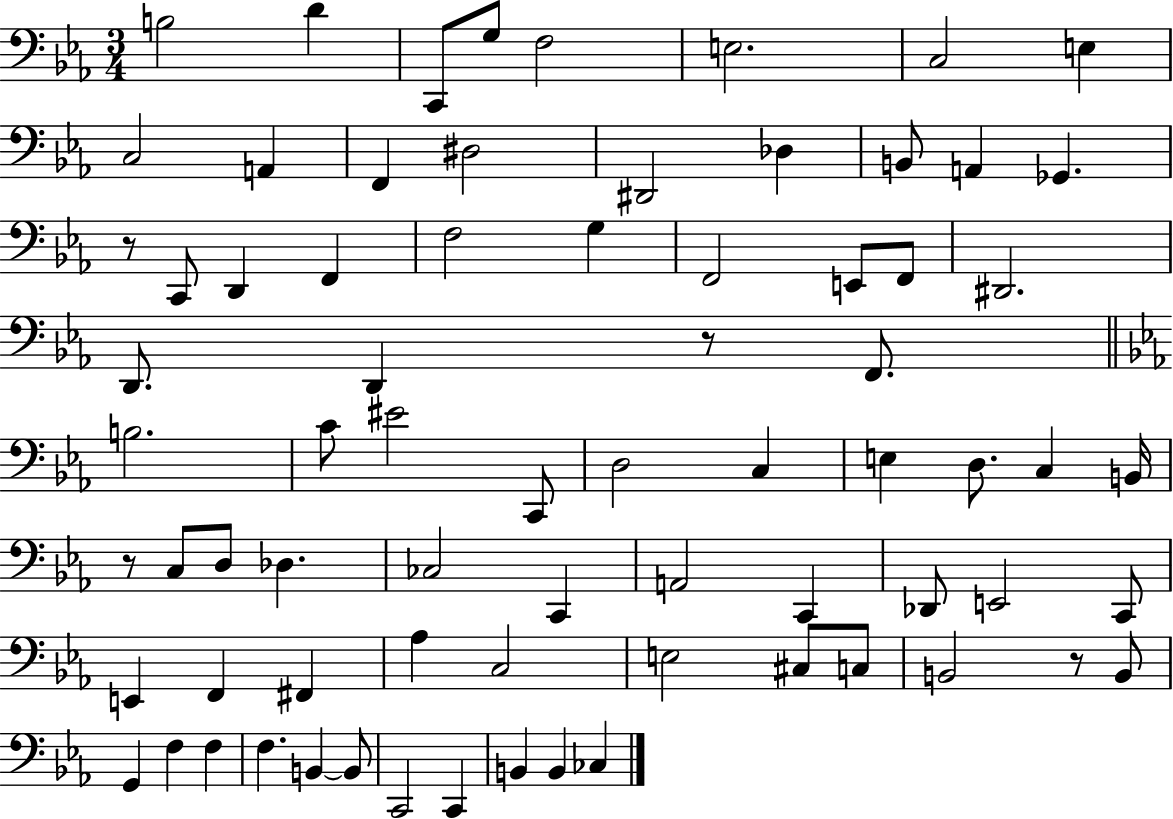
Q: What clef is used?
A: bass